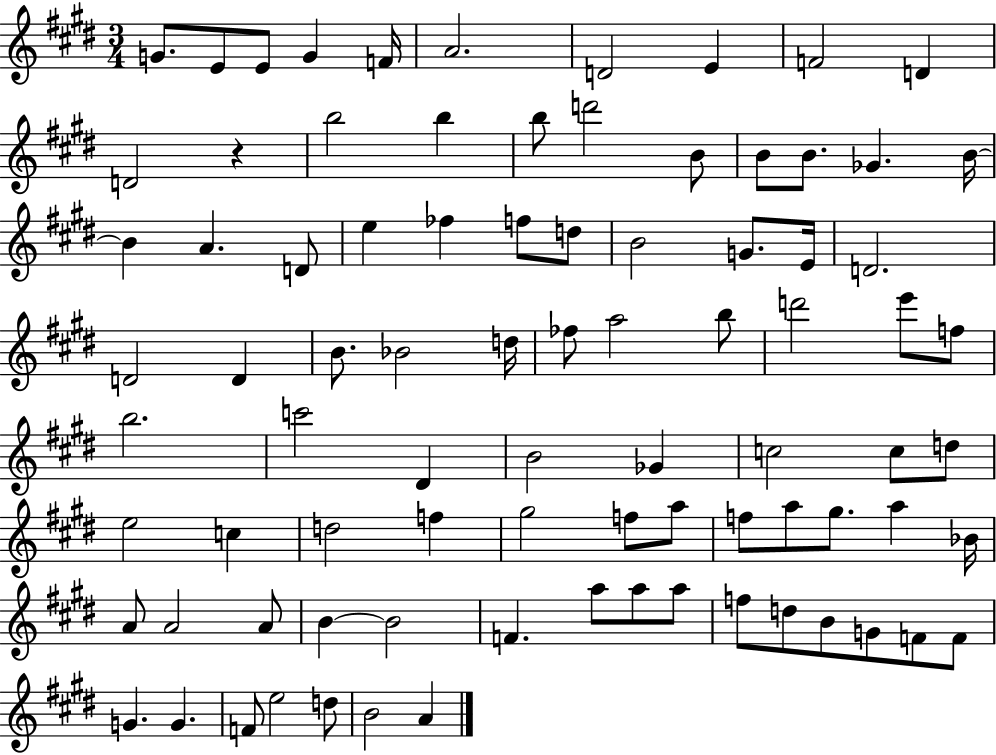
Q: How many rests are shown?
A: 1